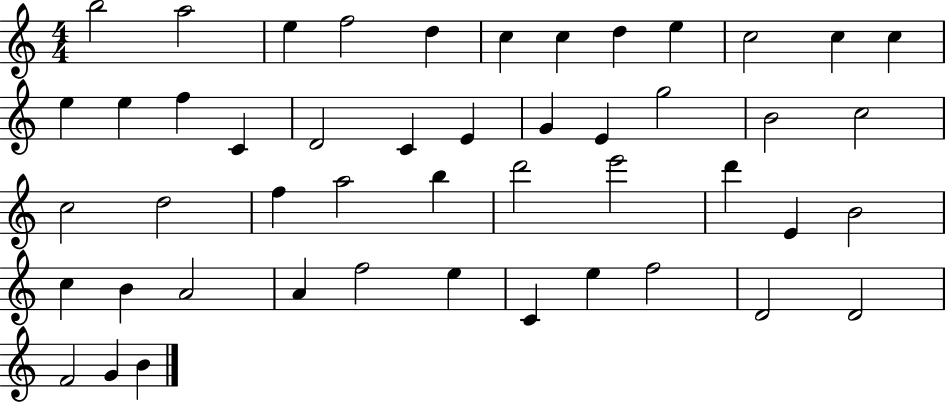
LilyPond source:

{
  \clef treble
  \numericTimeSignature
  \time 4/4
  \key c \major
  b''2 a''2 | e''4 f''2 d''4 | c''4 c''4 d''4 e''4 | c''2 c''4 c''4 | \break e''4 e''4 f''4 c'4 | d'2 c'4 e'4 | g'4 e'4 g''2 | b'2 c''2 | \break c''2 d''2 | f''4 a''2 b''4 | d'''2 e'''2 | d'''4 e'4 b'2 | \break c''4 b'4 a'2 | a'4 f''2 e''4 | c'4 e''4 f''2 | d'2 d'2 | \break f'2 g'4 b'4 | \bar "|."
}